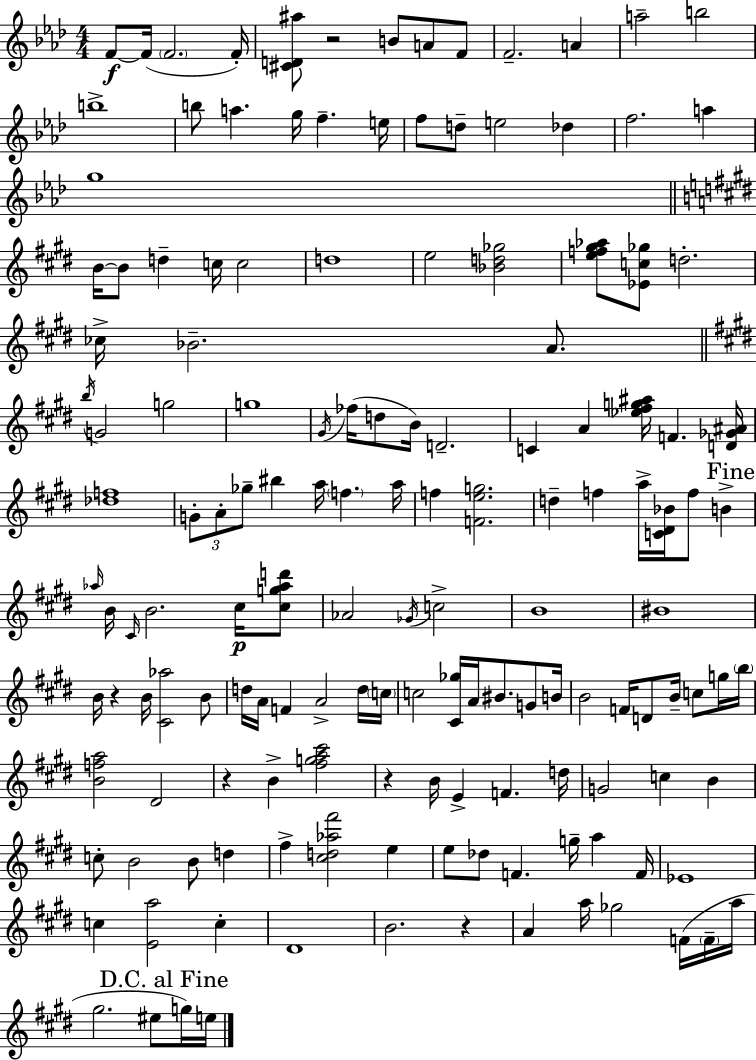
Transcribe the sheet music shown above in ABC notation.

X:1
T:
M:4/4
L:1/8
K:Ab
!f!F- (F/2 F6 .F/2) | [^C=D^a] z4 =B =A F | !tenuto!F6 =A2 | !tenuto!=a4 =b4 |
!accent!=b8 | =b =a3 g/2 !tenuto!f3 =e/2 | f !tenuto!=d =e4 _d2 | f6 =a2 |
g8 ||
K:E
B/2- B !tenuto!=d2 =c/2 =c4 | =d8 | e4 [_B=d_g]4 | [e=fg_a] [_E=c_g] .=d6 |
!accent!_c/2 !tenuto!_B6 A3/2 ||
K:E
{/b/2} =G4 =g4 | =g8 | {/G/2} (_f/2 =d B/2) !tenuto!=D6 | =C2 A2 [_ef=g^a]/2 =F3 [=D_G^A]/2 |
[_d=f]8 | (3.=G .A !tenuto!_g ^b2 a/2 =f3 a/2 | =f2 [=Fe=g]6 | !tenuto!=d2 =f2 !accent!a/2 [=C^D_B]/2 =f !accent!=B2 "^Fine"|
{_a/2} B/2 {C/2} B6 !p!c/2 [c=g_a=d'] | _A4 {/_G/2} !accent!=c4 | B8 | ^B8 |
B/2 z2 B/2 [C_a]4 B | =d/2 A/2 =F2 !accent!A4 =d/2 =c/2 | =c4 [^C_g]/2 A/2 ^B3/2 =G =B/2 | B4 =F/2 =D !tenuto!B/2 =c =g/2 b/2 |
[B=fa]4 D4 | z2 !accent!B2 [f=gac']4 | z2 B/2 !accent!E2 =F3 =d/2 | =G4 =c2 B2 |
.=c B4 B =d2 | !accent!f2 [c=d_af']4 e2 | e _d =F3 !tenuto!=g/2 a2 =F/2 | _E8 |
=c2 [Ea]4 .=c2 | D8 | B6 z2 | A2 a/2 _g4 (=F/2 !tenuto!=F/2 a/2 |
g6 ^e =g/2) =e/2 "^D.C. al Fine"|]